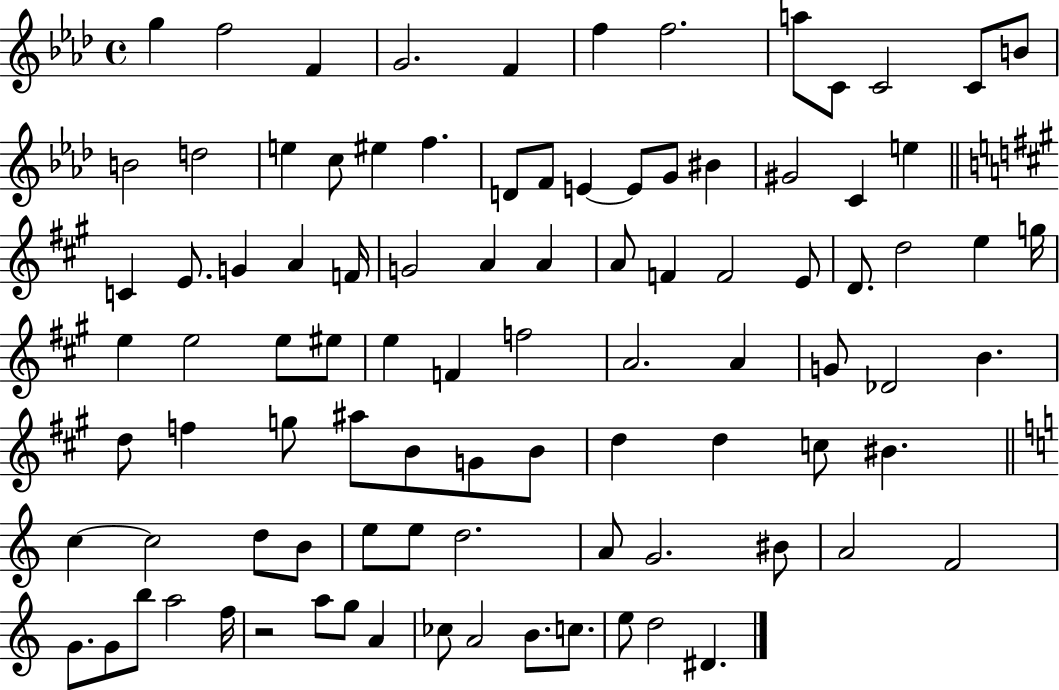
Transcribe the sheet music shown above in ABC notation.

X:1
T:
M:C
L:1/8
K:Ab
g2 f4 F2 | G6 F2 | f2 f6 | =a C C4 C =B |
=B4 =d4 | =e2 c ^e2 f3 | =D F =E2- =E G ^B2 | ^G4 C2 =e2 ||
K:A
=C2 E3/2 =G2 A2 =F/2 | =G4 A2 A2 | A =F2 =F4 E | D3/2 d4 e2 =g/2 |
e2 e4 e ^e | e2 =F2 =f4 | A6 A2 | =G _D4 B3 |
d =f2 =g ^a B =G B | d2 d2 =c ^B3 ||
K:C
c2- c4 d B | e e d6 | A G6 ^B | A4 F4 |
G3/2 G b a4 f/2 | z4 a g A2 | _c A4 B3/2 =c3/2 | e d4 ^D3 |]